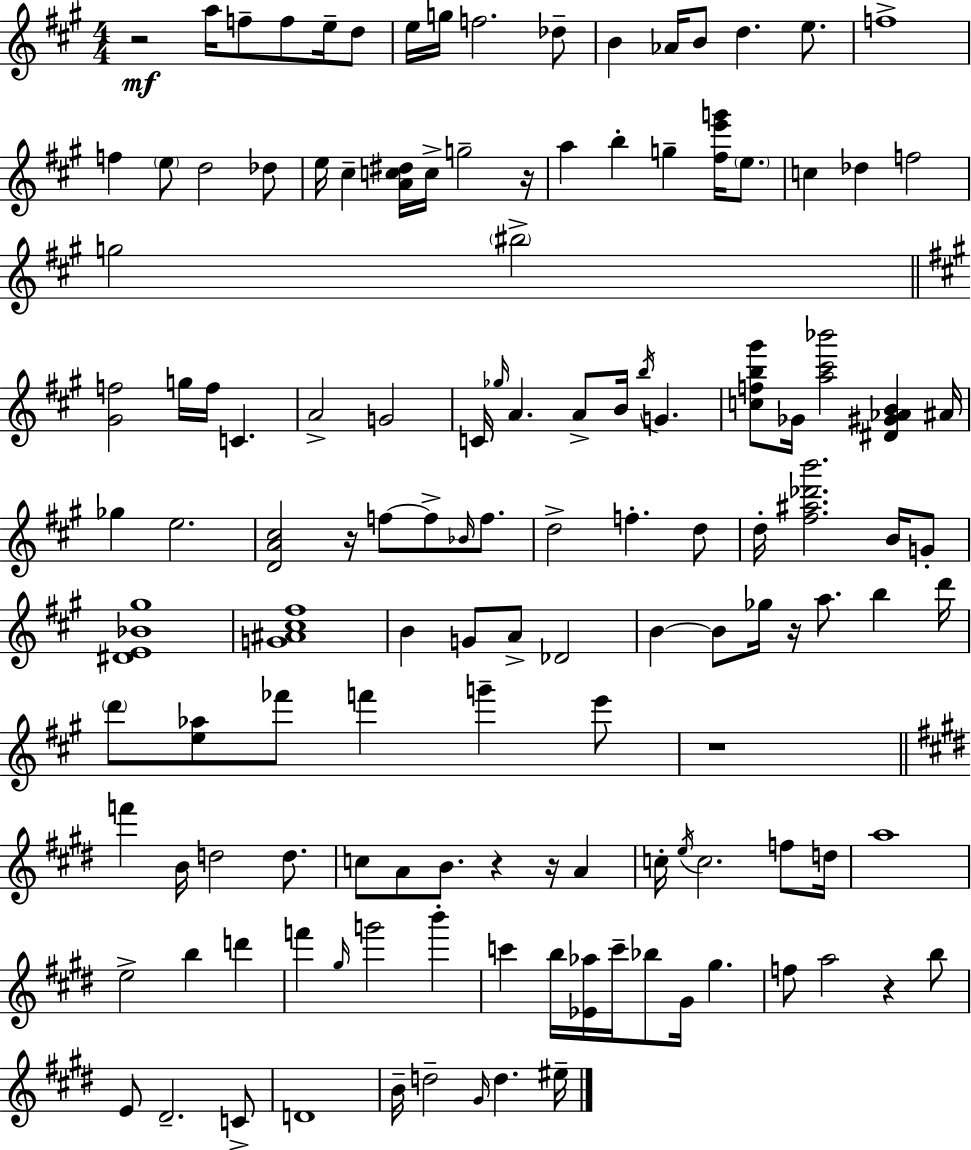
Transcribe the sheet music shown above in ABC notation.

X:1
T:
M:4/4
L:1/8
K:A
!mf!z4 a/2 !tenuto!=f =f !tenuto!e/2 d | e/2 =g/2 =f6 !tenuto!_d | B2 _A/2 B d3 e3/2 | !accent!=f8 |
=f2 e d4 _d | e/2 !tenuto!c2 [A=c^d]/2 !accent!=c/2 !tenuto!=g4 z/2 | a2 .b2 !tenuto!=g2 [fe'=g']/2 e3/2 | =c2 _d2 =f4 |
=g4 !accent!^b4 ||
K:A
[G=f]4 =g/2 =f/2 =C3 | !accent!A4 =G4 | =C/2 {_g/2} A3 !accent!A B/2 {/b/2} =G3 | [=c=fbg'] _G/2 [a^c'_b']4 [^D^G_A=B]2 ^A/2 |
_g2 e6 | [DAc]4 z/2 =f- !accent!=f {_B/2} =f3/2 | !accent!d4 .=f3 d | .d/2 [f^a_d'b']6 B/2 .=G |
[^DE_Bg]8 | [=G^Acf]8 | B2 =G !accent!A _D4 | B2- B _g/2 z/2 a3/2 b2 d'/2 |
d' [e_a] _f' =f'2 !tenuto!=g'2 e' | z8 ||
K:E
=f'2 B/2 =d4 =d3/2 | =c A B3/2 z2 z/2 A2 | .=c/2 {/e/2} =c6 =f =d/2 | a8 |
!accent!e4 b2 =d'2 | =f'2 {g/2} =g'4 .b'2 | =c'2 b/2 [_E_a]/2 !tenuto!=c'/2 _b G/2 g3 | =f a4 z2 b |
E !tenuto!D6 !accent!=C | =D8 | !tenuto!B/2 !tenuto!=d4 {G/2} =d3 !tenuto!^e/2 |]